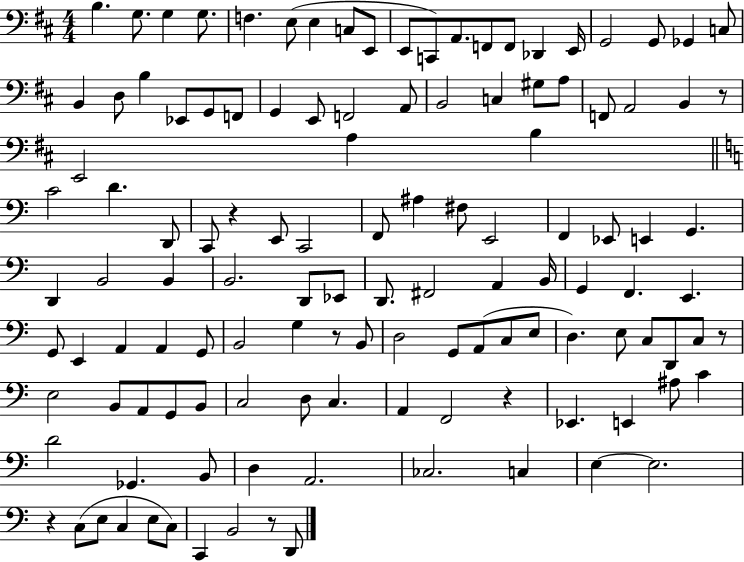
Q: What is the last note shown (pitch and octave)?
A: D2